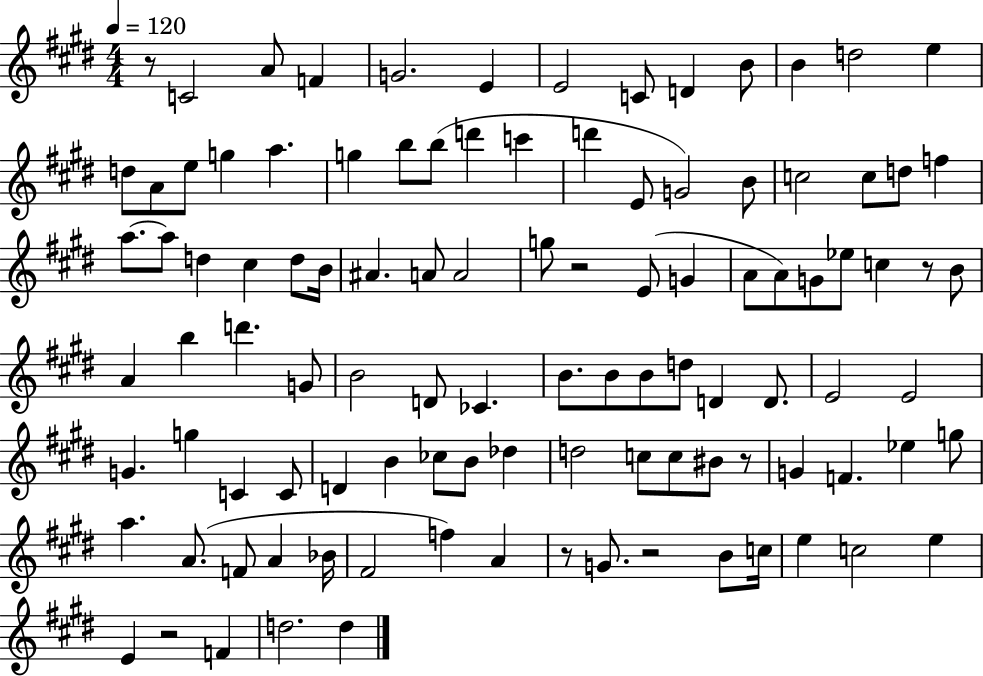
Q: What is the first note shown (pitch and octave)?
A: C4